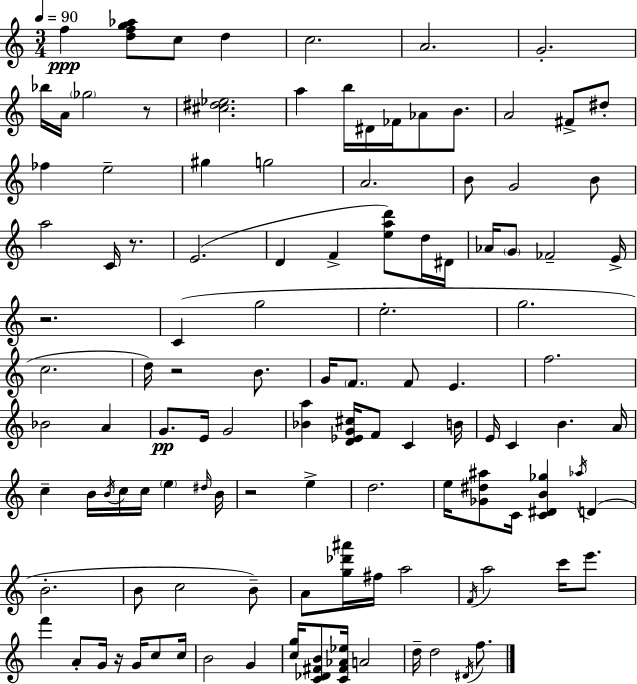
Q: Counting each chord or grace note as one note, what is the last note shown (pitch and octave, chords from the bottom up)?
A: F5